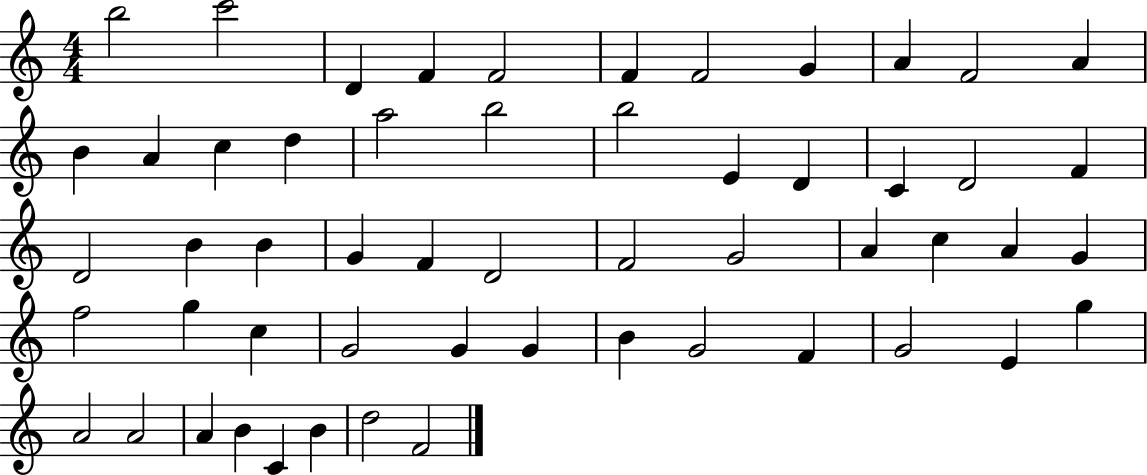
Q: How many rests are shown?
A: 0